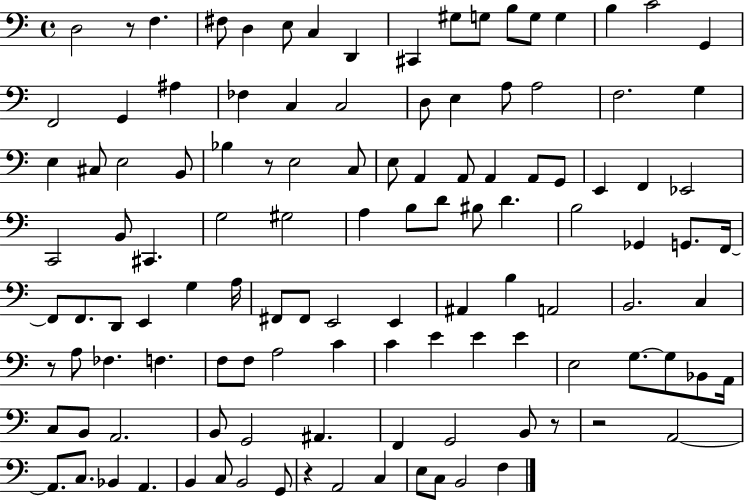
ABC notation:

X:1
T:
M:C
L:1/8
K:C clef=bass
D,4 z F,3 | ^F, D,2 E, C,2 D,,2 | ^C,,2 ^G, =G, B, =G, =G,2 | B,2 C4 G,,2 |
F,,4 G,,2 ^A,2 | _F,2 C,2 C,4 | D, E,2 A, A,4 | F,6 G,2 |
E,2 ^C, E,4 B,, | _B,2 z E,4 C, | E, A,,2 A,, A,,2 A,, G,, | E,,2 F,,2 _E,,4 |
C,,4 B,, ^C,,3 | G,4 ^G,4 | A,2 B, D ^B, D3 | B,4 _G,,2 =G,,3/2 F,,/2- |
F,, F,,3/2 D,, E,,2 G,2 A,/2 | ^F,, ^F,, E,,4 E,,2 | ^A,,2 B,2 =A,,4 | B,,6 C,2 |
z A, _F,3 =F,3 | F, F, A,4 C2 | C2 E2 E2 E2 | E,4 G,3/2- G, _B,, A,,/2 |
C, B,, A,,6 | B,, G,,4 ^A,,3 | F,,2 G,,4 B,, z | z4 A,,4- |
A,,3/2 C,3/2 _B,,2 A,,3 | B,,2 C, B,,4 G,, | z2 A,,4 C,2 | E, C, B,,4 F,2 |]